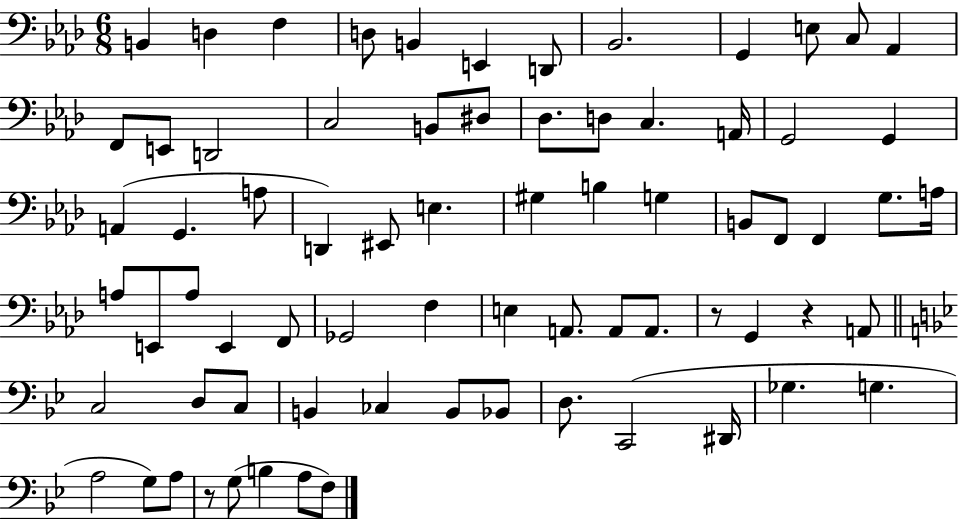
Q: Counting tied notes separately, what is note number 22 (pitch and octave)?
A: A2